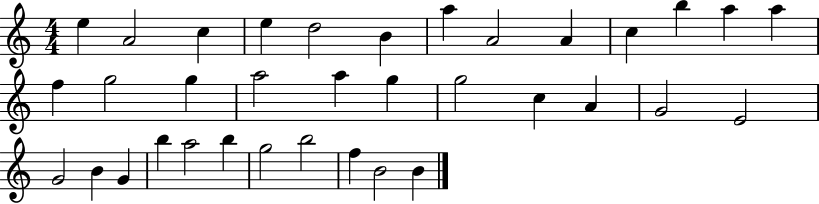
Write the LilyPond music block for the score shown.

{
  \clef treble
  \numericTimeSignature
  \time 4/4
  \key c \major
  e''4 a'2 c''4 | e''4 d''2 b'4 | a''4 a'2 a'4 | c''4 b''4 a''4 a''4 | \break f''4 g''2 g''4 | a''2 a''4 g''4 | g''2 c''4 a'4 | g'2 e'2 | \break g'2 b'4 g'4 | b''4 a''2 b''4 | g''2 b''2 | f''4 b'2 b'4 | \break \bar "|."
}